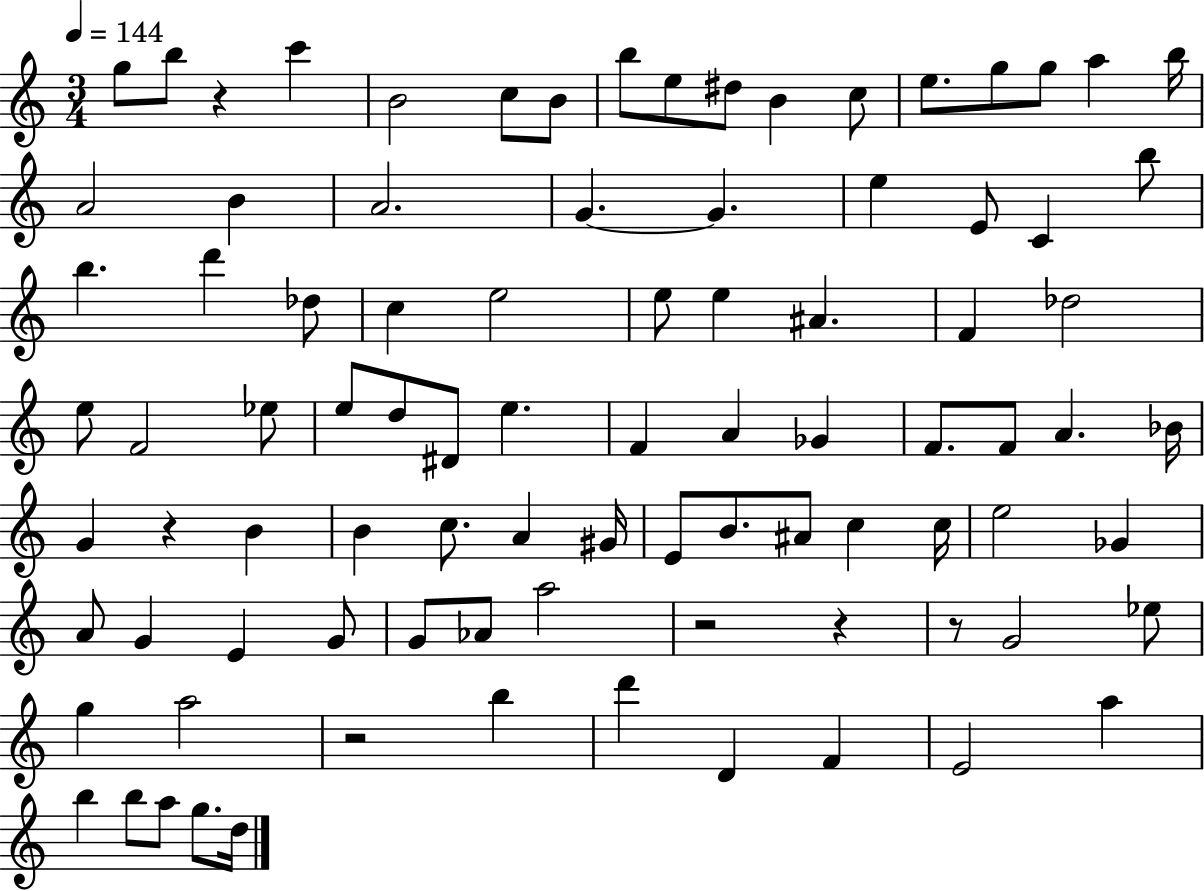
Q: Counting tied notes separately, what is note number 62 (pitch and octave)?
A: Gb4